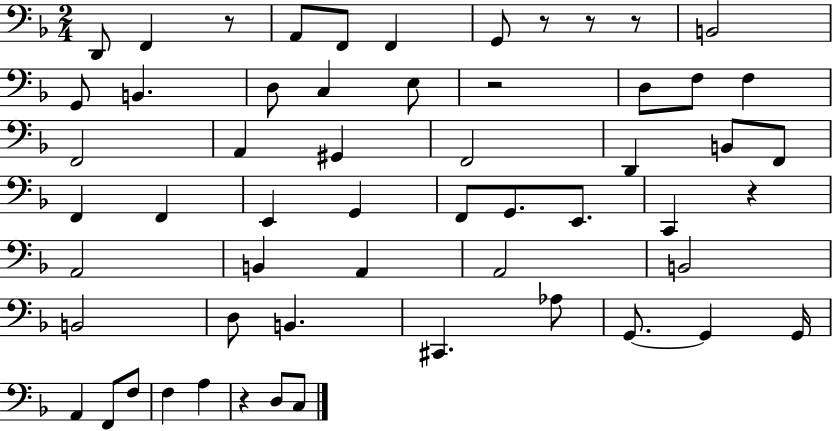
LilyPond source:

{
  \clef bass
  \numericTimeSignature
  \time 2/4
  \key f \major
  d,8 f,4 r8 | a,8 f,8 f,4 | g,8 r8 r8 r8 | b,2 | \break g,8 b,4. | d8 c4 e8 | r2 | d8 f8 f4 | \break f,2 | a,4 gis,4 | f,2 | d,4 b,8 f,8 | \break f,4 f,4 | e,4 g,4 | f,8 g,8. e,8. | c,4 r4 | \break a,2 | b,4 a,4 | a,2 | b,2 | \break b,2 | d8 b,4. | cis,4. aes8 | g,8.~ g,4 g,16 | \break a,4 f,8 f8 | f4 a4 | r4 d8 c8 | \bar "|."
}